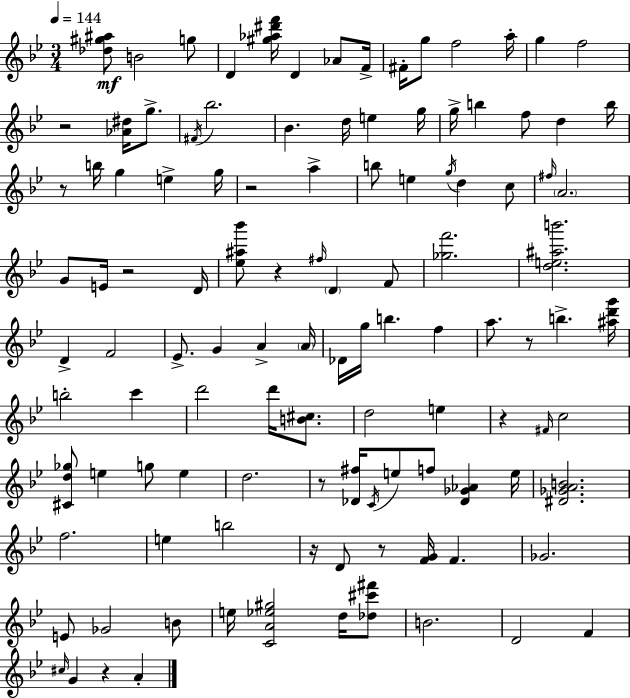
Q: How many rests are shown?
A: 11